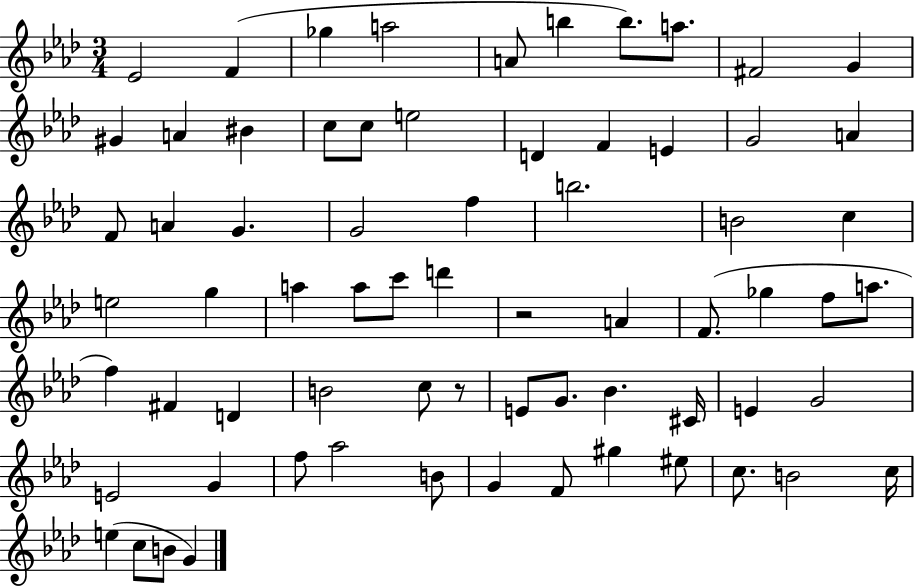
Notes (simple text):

Eb4/h F4/q Gb5/q A5/h A4/e B5/q B5/e. A5/e. F#4/h G4/q G#4/q A4/q B#4/q C5/e C5/e E5/h D4/q F4/q E4/q G4/h A4/q F4/e A4/q G4/q. G4/h F5/q B5/h. B4/h C5/q E5/h G5/q A5/q A5/e C6/e D6/q R/h A4/q F4/e. Gb5/q F5/e A5/e. F5/q F#4/q D4/q B4/h C5/e R/e E4/e G4/e. Bb4/q. C#4/s E4/q G4/h E4/h G4/q F5/e Ab5/h B4/e G4/q F4/e G#5/q E#5/e C5/e. B4/h C5/s E5/q C5/e B4/e G4/q